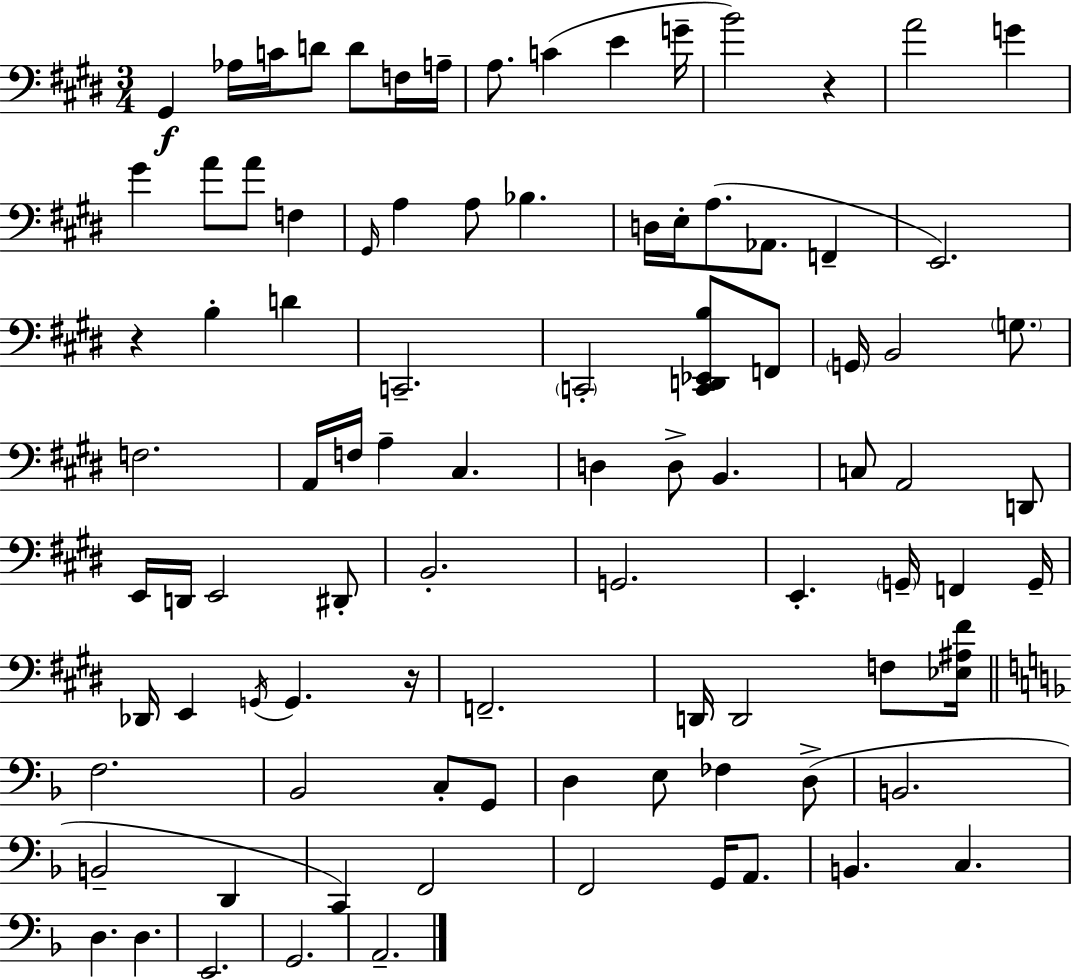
{
  \clef bass
  \numericTimeSignature
  \time 3/4
  \key e \major
  gis,4\f aes16 c'16 d'8 d'8 f16 a16-- | a8. c'4( e'4 g'16-- | b'2) r4 | a'2 g'4 | \break gis'4 a'8 a'8 f4 | \grace { gis,16 } a4 a8 bes4. | d16 e16-. a8.( aes,8. f,4-- | e,2.) | \break r4 b4-. d'4 | c,2.-- | \parenthesize c,2-. <c, d, ees, b>8 f,8 | \parenthesize g,16 b,2 \parenthesize g8. | \break f2. | a,16 f16 a4-- cis4. | d4 d8-> b,4. | c8 a,2 d,8 | \break e,16 d,16 e,2 dis,8-. | b,2.-. | g,2. | e,4.-. \parenthesize g,16-- f,4 g,16-- | \break des,16 e,4 \acciaccatura { g,16 } g,4. r16 | f,2.-- | d,16 d,2 f8 <ees ais fis'>16 | \bar "||" \break \key d \minor f2. | bes,2 c8-. g,8 | d4 e8 fes4 d8->( | b,2. | \break b,2-- d,4 | c,4) f,2 | f,2 g,16 a,8. | b,4. c4. | \break d4. d4. | e,2. | g,2. | a,2.-- | \break \bar "|."
}